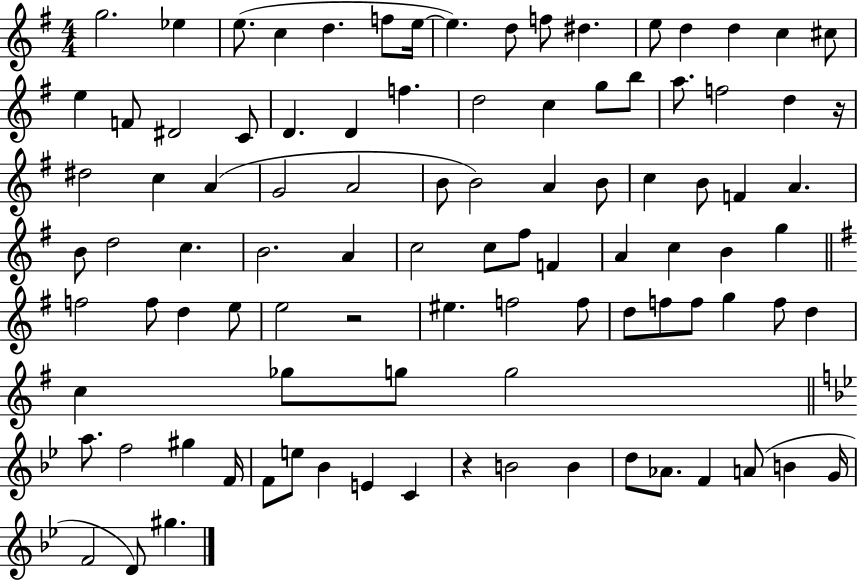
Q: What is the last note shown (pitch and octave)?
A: G#5